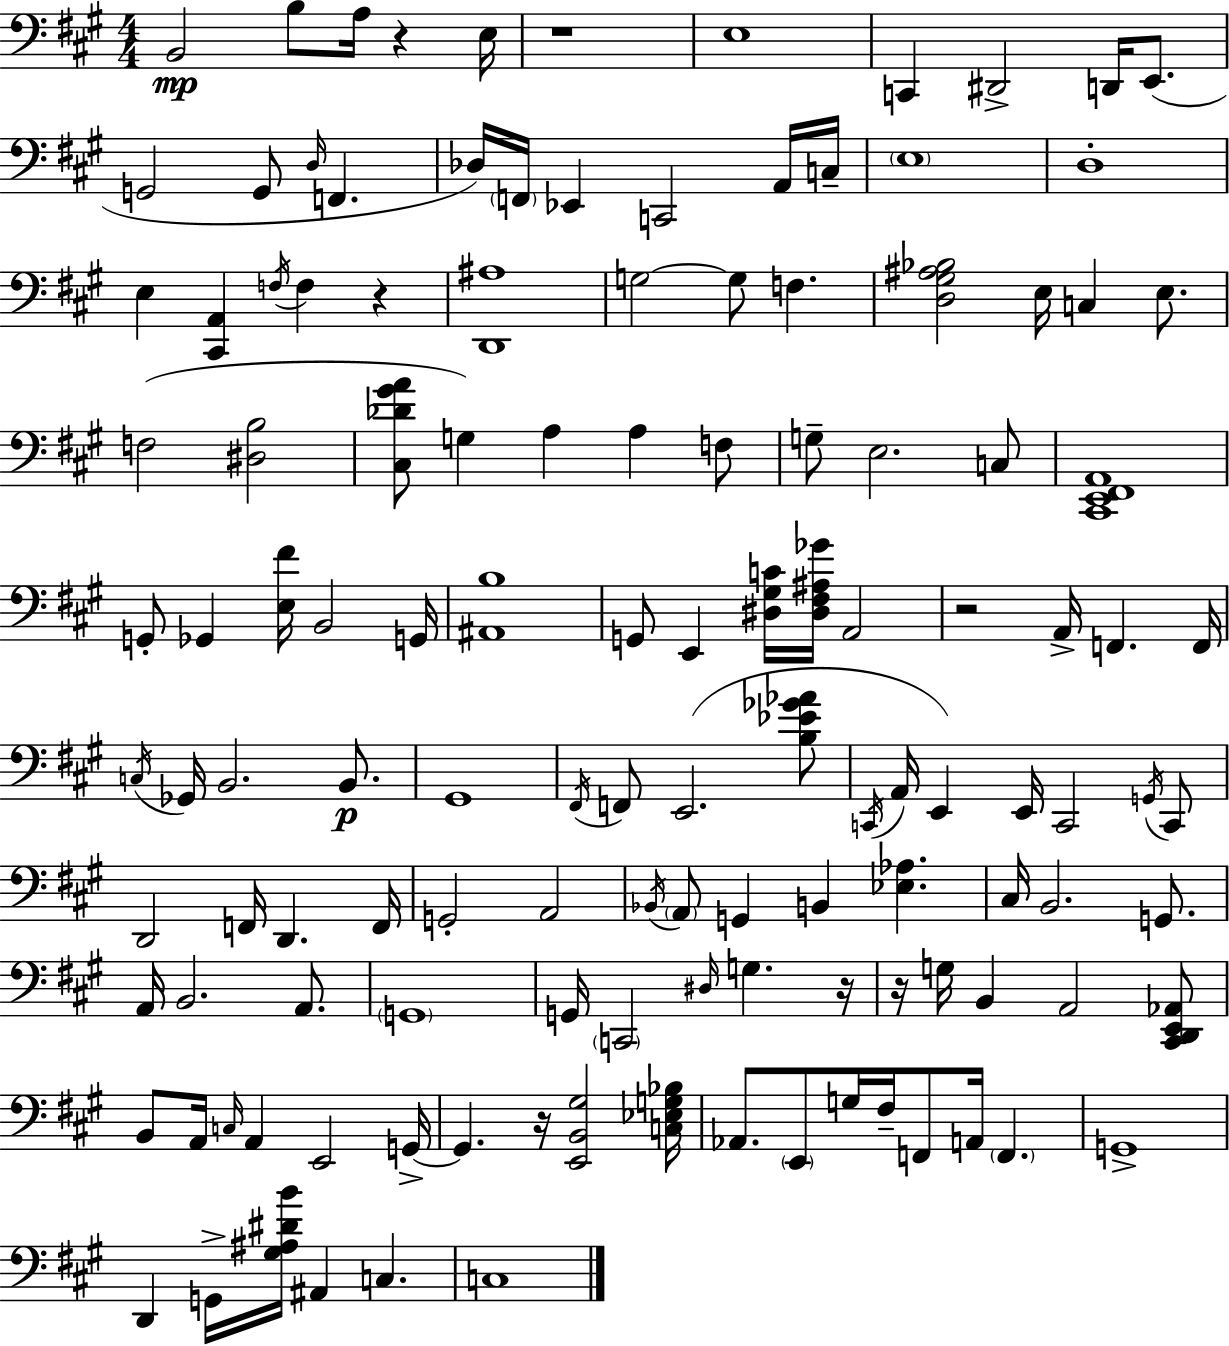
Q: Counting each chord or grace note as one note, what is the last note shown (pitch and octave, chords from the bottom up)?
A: C3